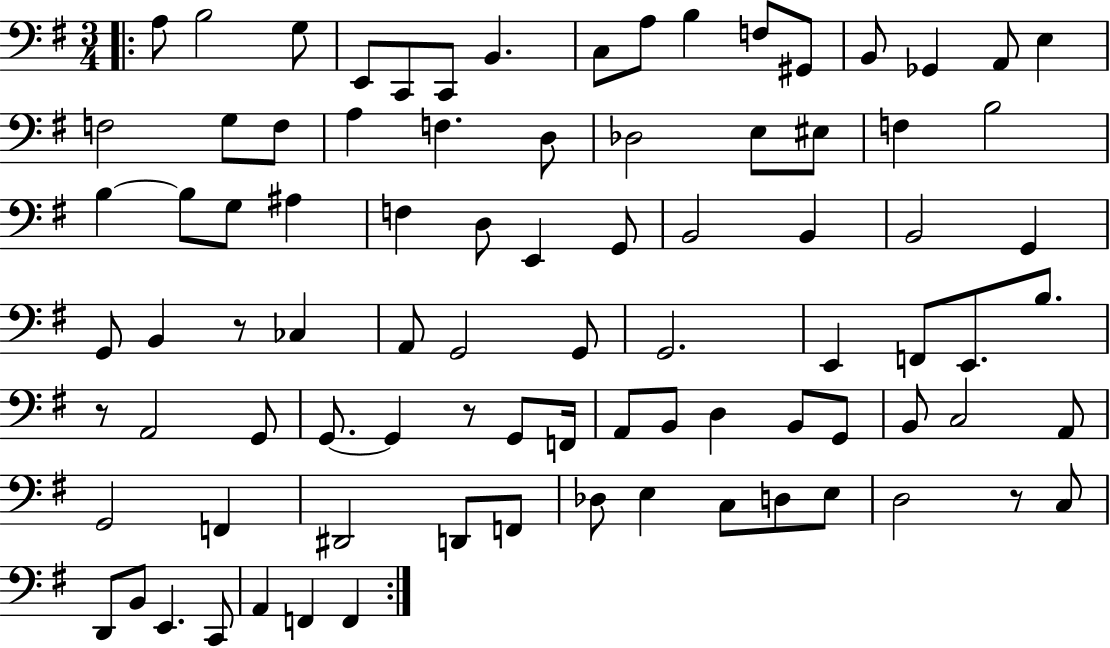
A3/e B3/h G3/e E2/e C2/e C2/e B2/q. C3/e A3/e B3/q F3/e G#2/e B2/e Gb2/q A2/e E3/q F3/h G3/e F3/e A3/q F3/q. D3/e Db3/h E3/e E#3/e F3/q B3/h B3/q B3/e G3/e A#3/q F3/q D3/e E2/q G2/e B2/h B2/q B2/h G2/q G2/e B2/q R/e Cb3/q A2/e G2/h G2/e G2/h. E2/q F2/e E2/e. B3/e. R/e A2/h G2/e G2/e. G2/q R/e G2/e F2/s A2/e B2/e D3/q B2/e G2/e B2/e C3/h A2/e G2/h F2/q D#2/h D2/e F2/e Db3/e E3/q C3/e D3/e E3/e D3/h R/e C3/e D2/e B2/e E2/q. C2/e A2/q F2/q F2/q